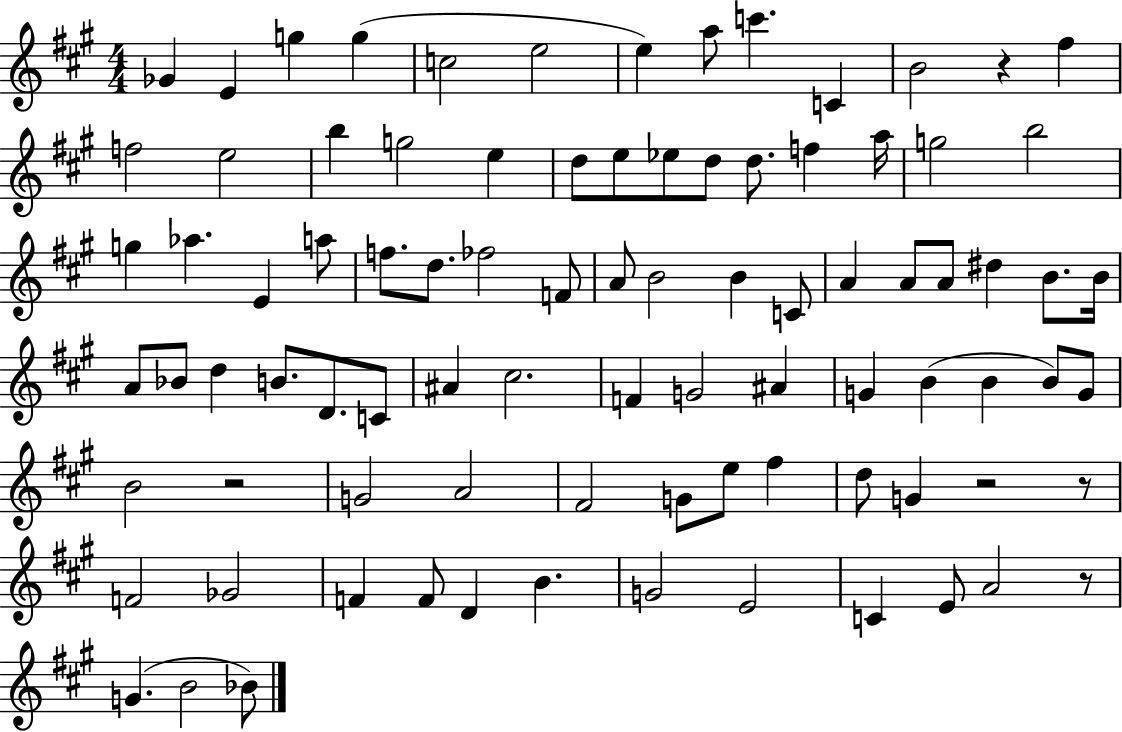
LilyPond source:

{
  \clef treble
  \numericTimeSignature
  \time 4/4
  \key a \major
  ges'4 e'4 g''4 g''4( | c''2 e''2 | e''4) a''8 c'''4. c'4 | b'2 r4 fis''4 | \break f''2 e''2 | b''4 g''2 e''4 | d''8 e''8 ees''8 d''8 d''8. f''4 a''16 | g''2 b''2 | \break g''4 aes''4. e'4 a''8 | f''8. d''8. fes''2 f'8 | a'8 b'2 b'4 c'8 | a'4 a'8 a'8 dis''4 b'8. b'16 | \break a'8 bes'8 d''4 b'8. d'8. c'8 | ais'4 cis''2. | f'4 g'2 ais'4 | g'4 b'4( b'4 b'8) g'8 | \break b'2 r2 | g'2 a'2 | fis'2 g'8 e''8 fis''4 | d''8 g'4 r2 r8 | \break f'2 ges'2 | f'4 f'8 d'4 b'4. | g'2 e'2 | c'4 e'8 a'2 r8 | \break g'4.( b'2 bes'8) | \bar "|."
}